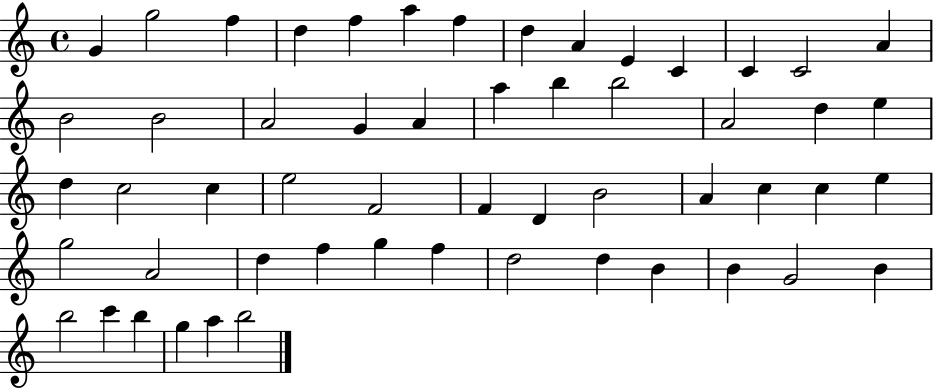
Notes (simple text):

G4/q G5/h F5/q D5/q F5/q A5/q F5/q D5/q A4/q E4/q C4/q C4/q C4/h A4/q B4/h B4/h A4/h G4/q A4/q A5/q B5/q B5/h A4/h D5/q E5/q D5/q C5/h C5/q E5/h F4/h F4/q D4/q B4/h A4/q C5/q C5/q E5/q G5/h A4/h D5/q F5/q G5/q F5/q D5/h D5/q B4/q B4/q G4/h B4/q B5/h C6/q B5/q G5/q A5/q B5/h